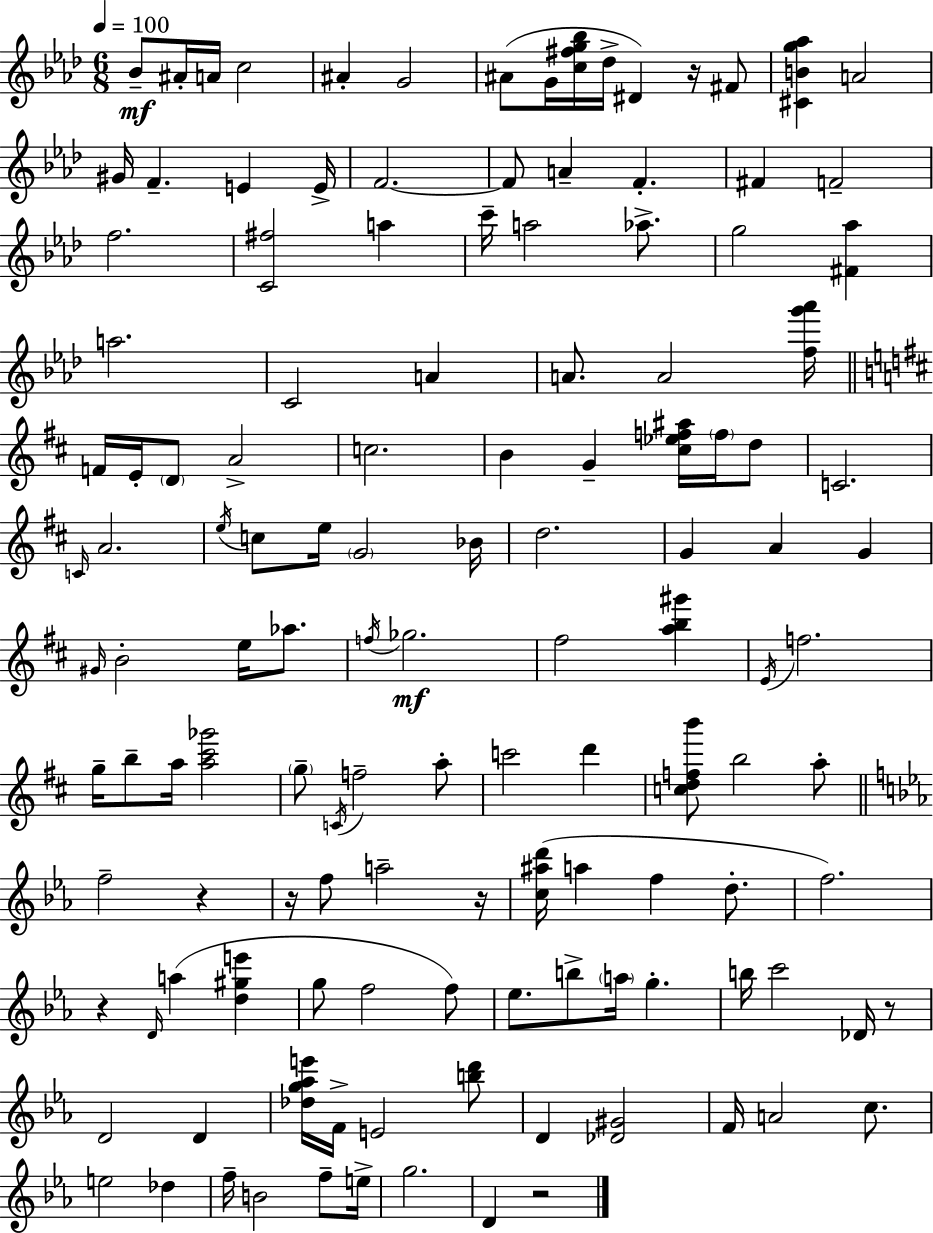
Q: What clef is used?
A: treble